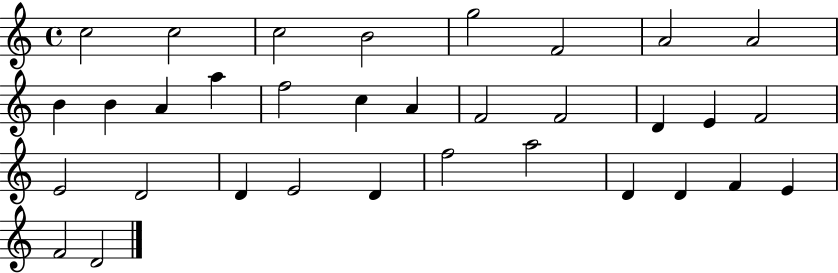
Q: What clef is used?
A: treble